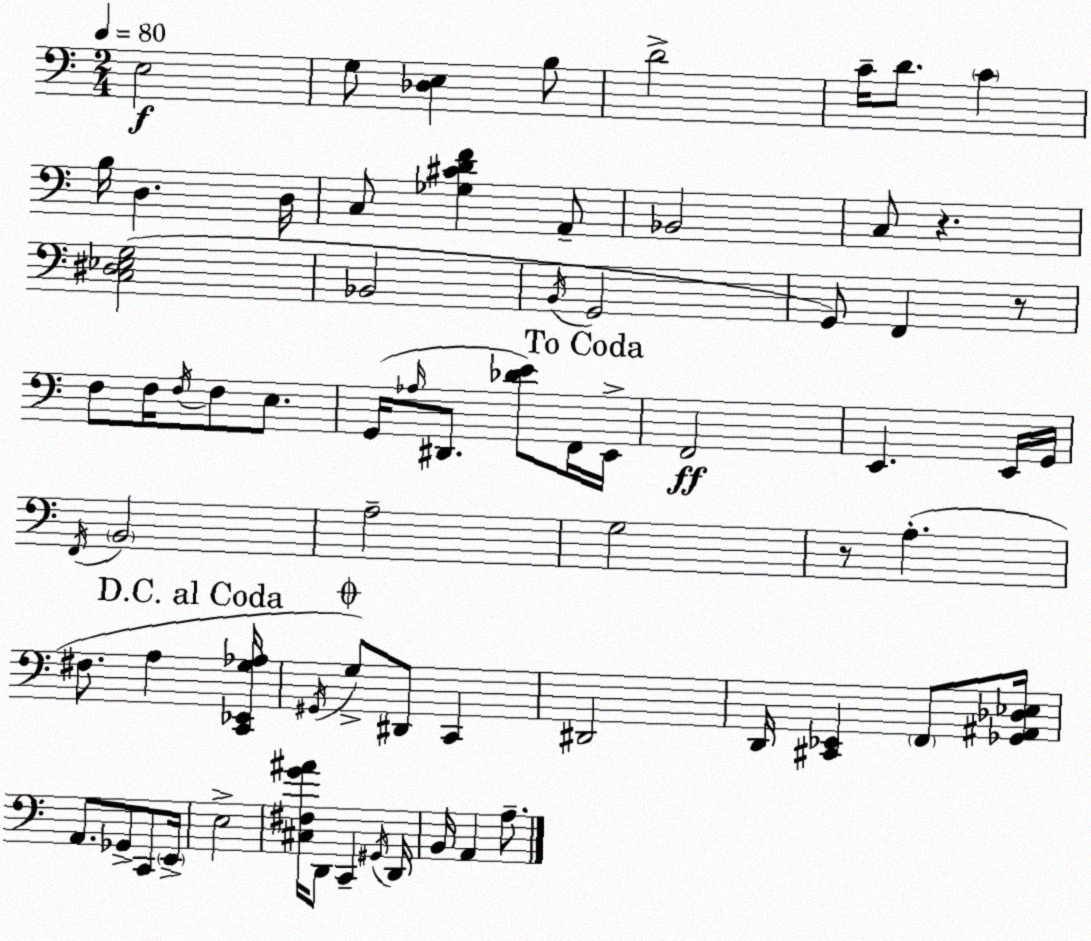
X:1
T:
M:2/4
L:1/8
Q:1/4=80
K:C clef=bass
!f!E,4 | G, [_D,E,]2 B, | !accent!D4 | !tenuto!C/2 D3/2 C2 |
B,/2 D,3 D,/2 | C, [_G,^CDF]2 !tenuto!A,, | _B,,4 | C, z3 |
([C,^D,_E,G,]4 | _B,,4 | {/B,,/2} G,,4 | G,,) F,,2 z |
F, F,/2 {/F,/2} F, E,3/2 | (G,,/2 {_A,/2} ^D,,3/2 [_DE]) F,,/2 !accent!E,,/2 "^To Coda"| !ff!F,,4 | E,,3 E,,/2 G,,/2 |
{/F,,/2} B,,4 | !tenuto!A,4 | G,4 | z (.A,3 |
^F,3/2 A,2 [C,,_E,,G,_A,]/2 "^D.C. al Coda"| {/^G,,/2} !coda!!accent!=G,) ^D,, C,,2 | ^D,,4 | D,,/2 [^C,,_E,,]2 F,, [_G,,^A,,_D,_E,]/2 |
A,,3/2 !accent!_G,, C,, !accent!E,,/2 | !accent!E,4 | [^C,^F,G^A]/2 D,, !tenuto!=C,,2 {/^G,,/2} D,,/2 | B,,/2 A,,2 !tenuto!A,3/2 |]